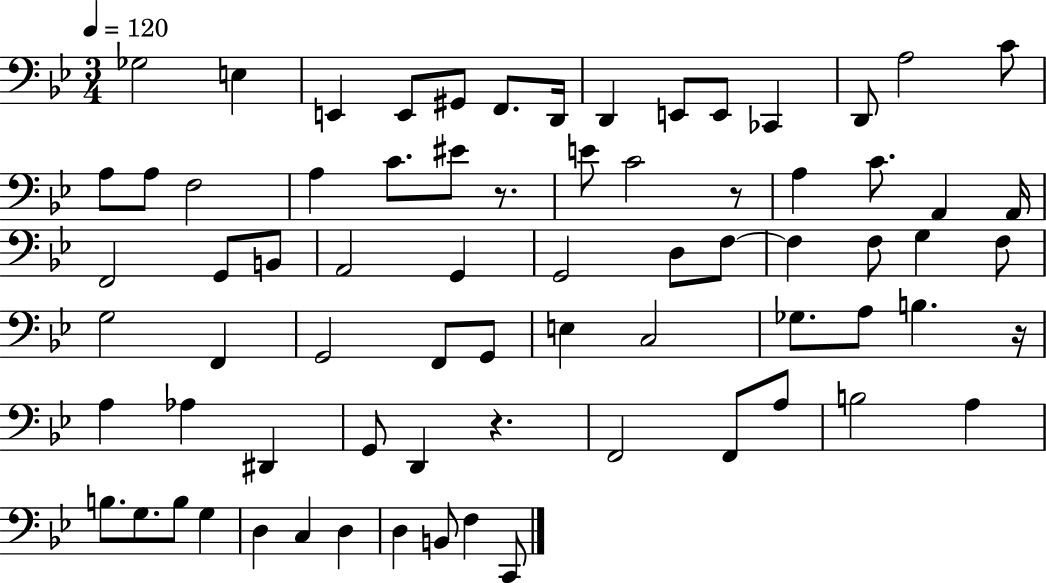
Gb3/h E3/q E2/q E2/e G#2/e F2/e. D2/s D2/q E2/e E2/e Cb2/q D2/e A3/h C4/e A3/e A3/e F3/h A3/q C4/e. E#4/e R/e. E4/e C4/h R/e A3/q C4/e. A2/q A2/s F2/h G2/e B2/e A2/h G2/q G2/h D3/e F3/e F3/q F3/e G3/q F3/e G3/h F2/q G2/h F2/e G2/e E3/q C3/h Gb3/e. A3/e B3/q. R/s A3/q Ab3/q D#2/q G2/e D2/q R/q. F2/h F2/e A3/e B3/h A3/q B3/e. G3/e. B3/e G3/q D3/q C3/q D3/q D3/q B2/e F3/q C2/e